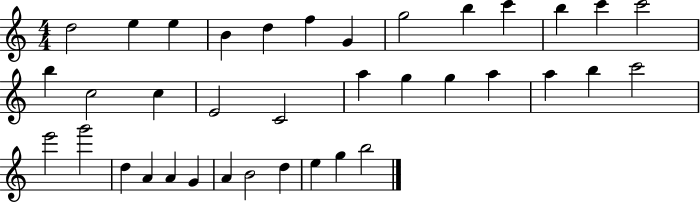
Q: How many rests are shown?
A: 0